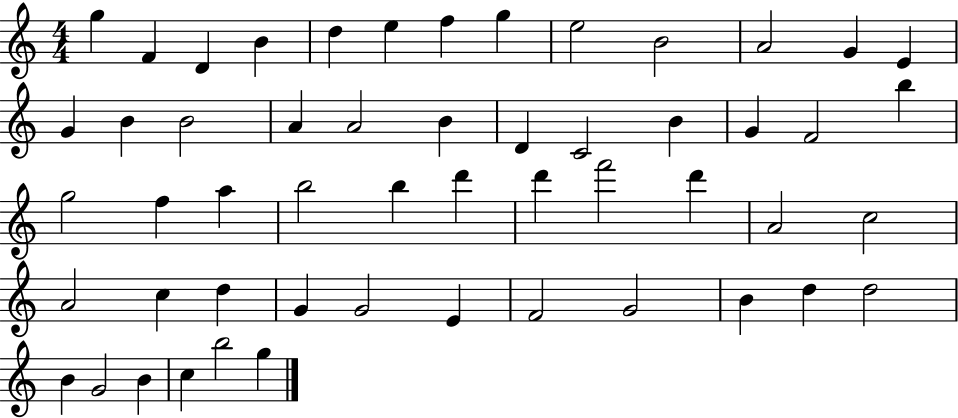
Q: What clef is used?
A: treble